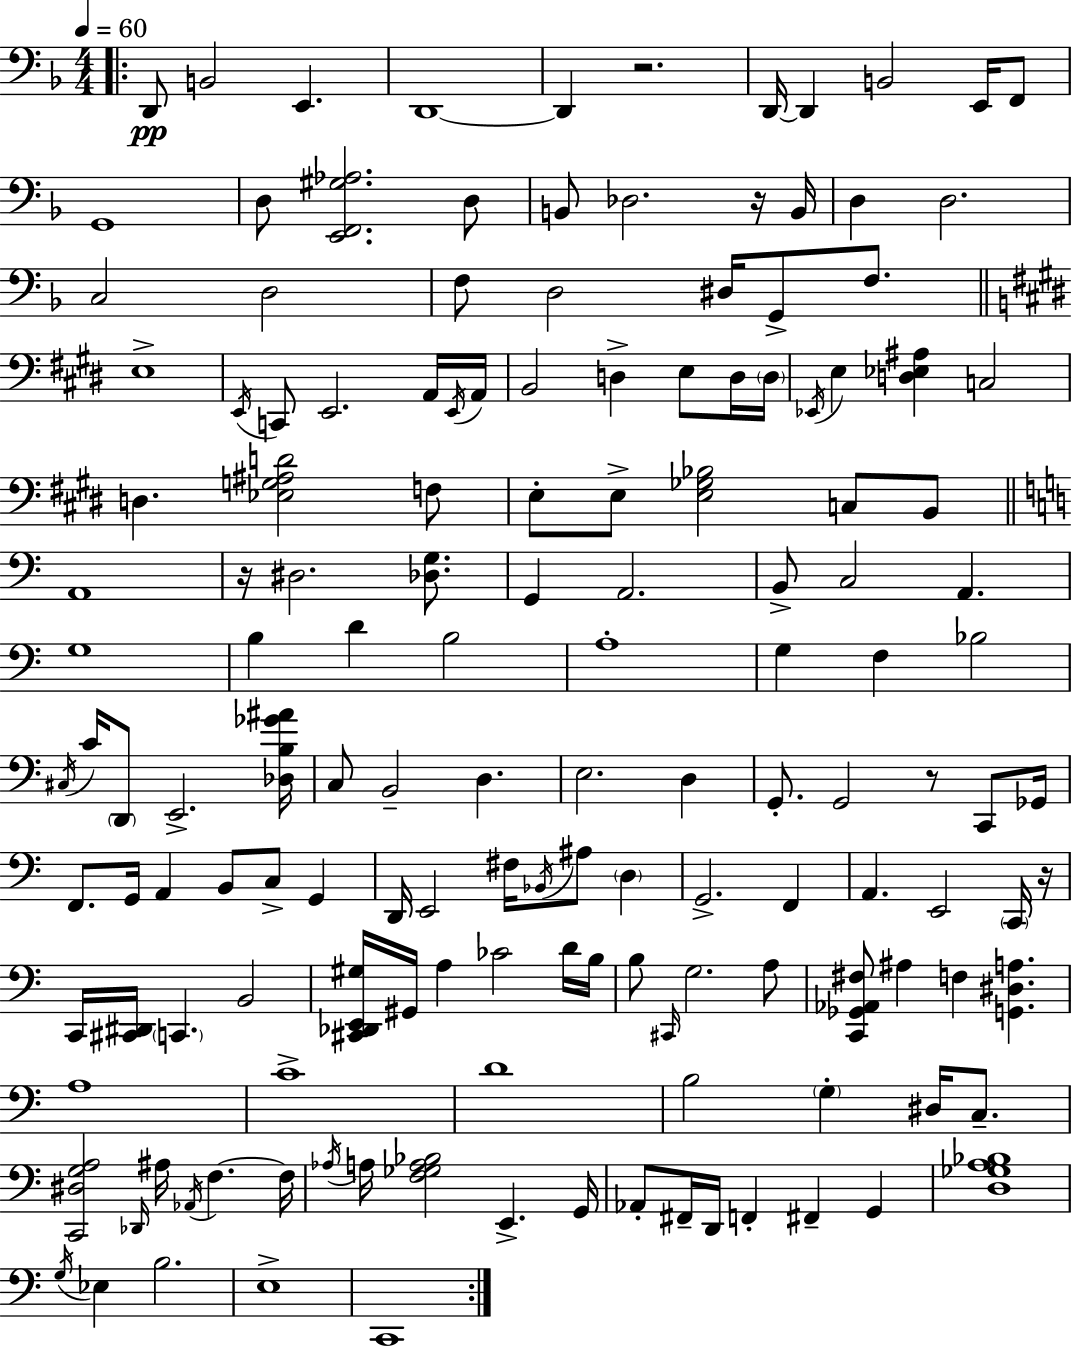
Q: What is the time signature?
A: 4/4